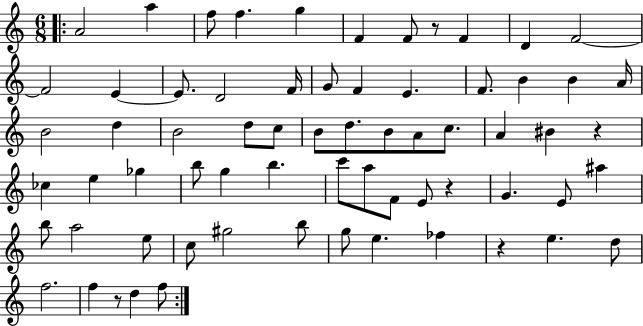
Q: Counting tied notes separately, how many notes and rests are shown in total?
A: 67